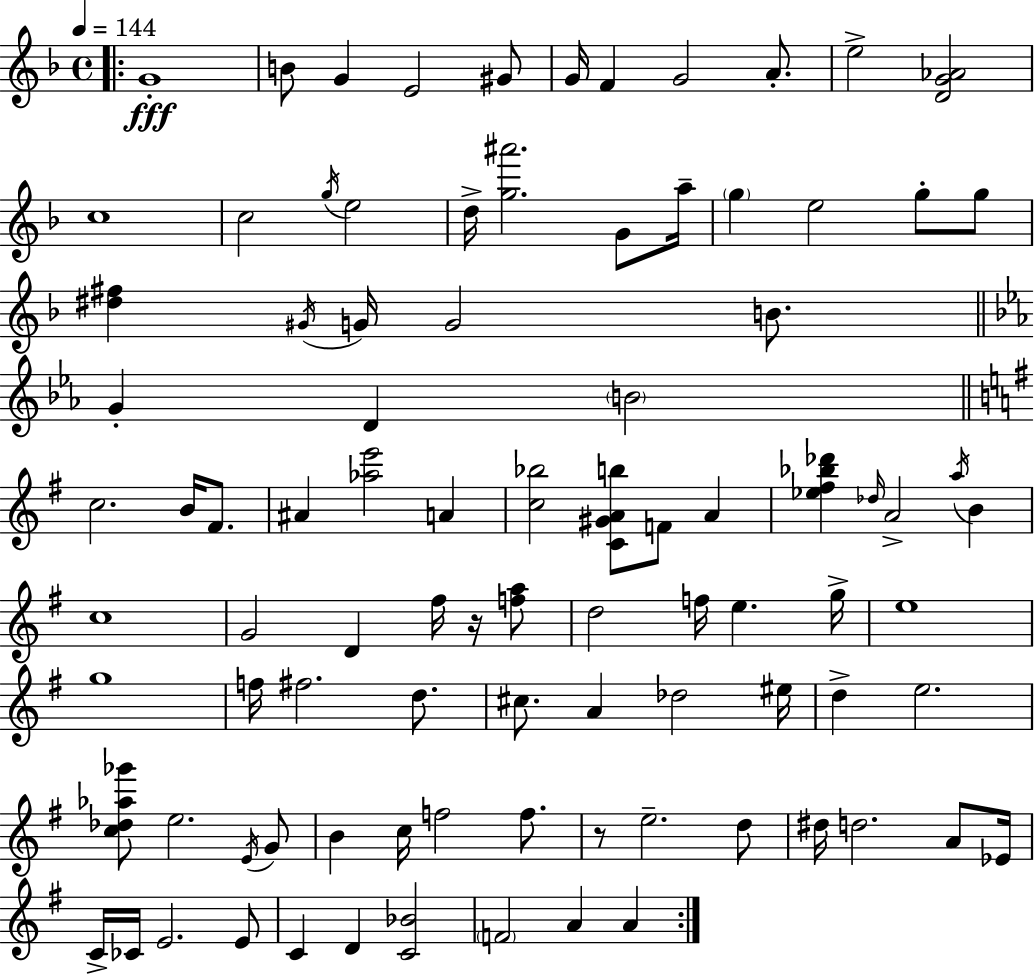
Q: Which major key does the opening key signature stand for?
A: F major